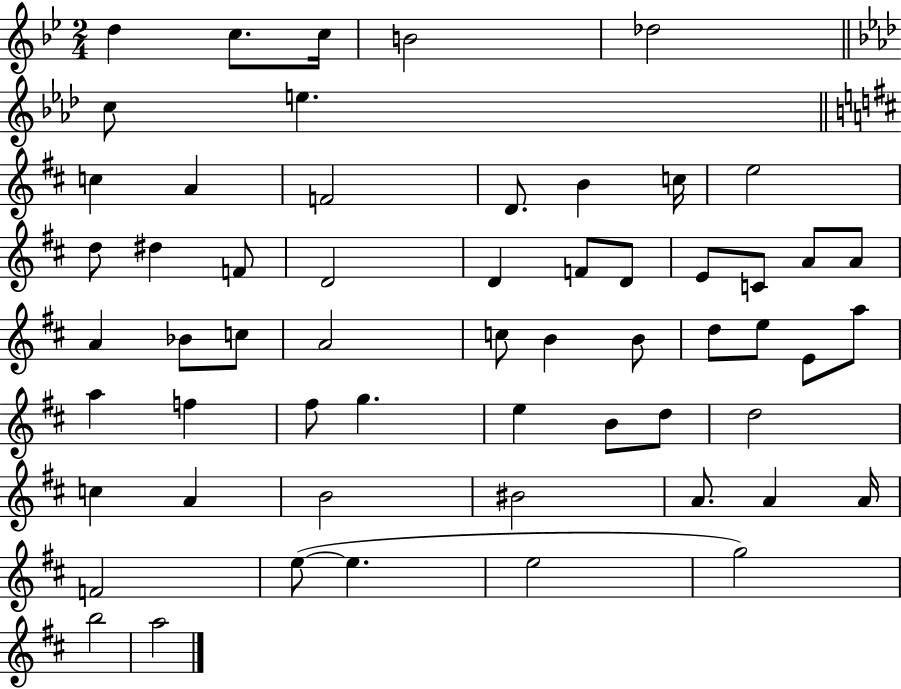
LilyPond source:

{
  \clef treble
  \numericTimeSignature
  \time 2/4
  \key bes \major
  d''4 c''8. c''16 | b'2 | des''2 | \bar "||" \break \key aes \major c''8 e''4. | \bar "||" \break \key d \major c''4 a'4 | f'2 | d'8. b'4 c''16 | e''2 | \break d''8 dis''4 f'8 | d'2 | d'4 f'8 d'8 | e'8 c'8 a'8 a'8 | \break a'4 bes'8 c''8 | a'2 | c''8 b'4 b'8 | d''8 e''8 e'8 a''8 | \break a''4 f''4 | fis''8 g''4. | e''4 b'8 d''8 | d''2 | \break c''4 a'4 | b'2 | bis'2 | a'8. a'4 a'16 | \break f'2 | e''8~( e''4. | e''2 | g''2) | \break b''2 | a''2 | \bar "|."
}